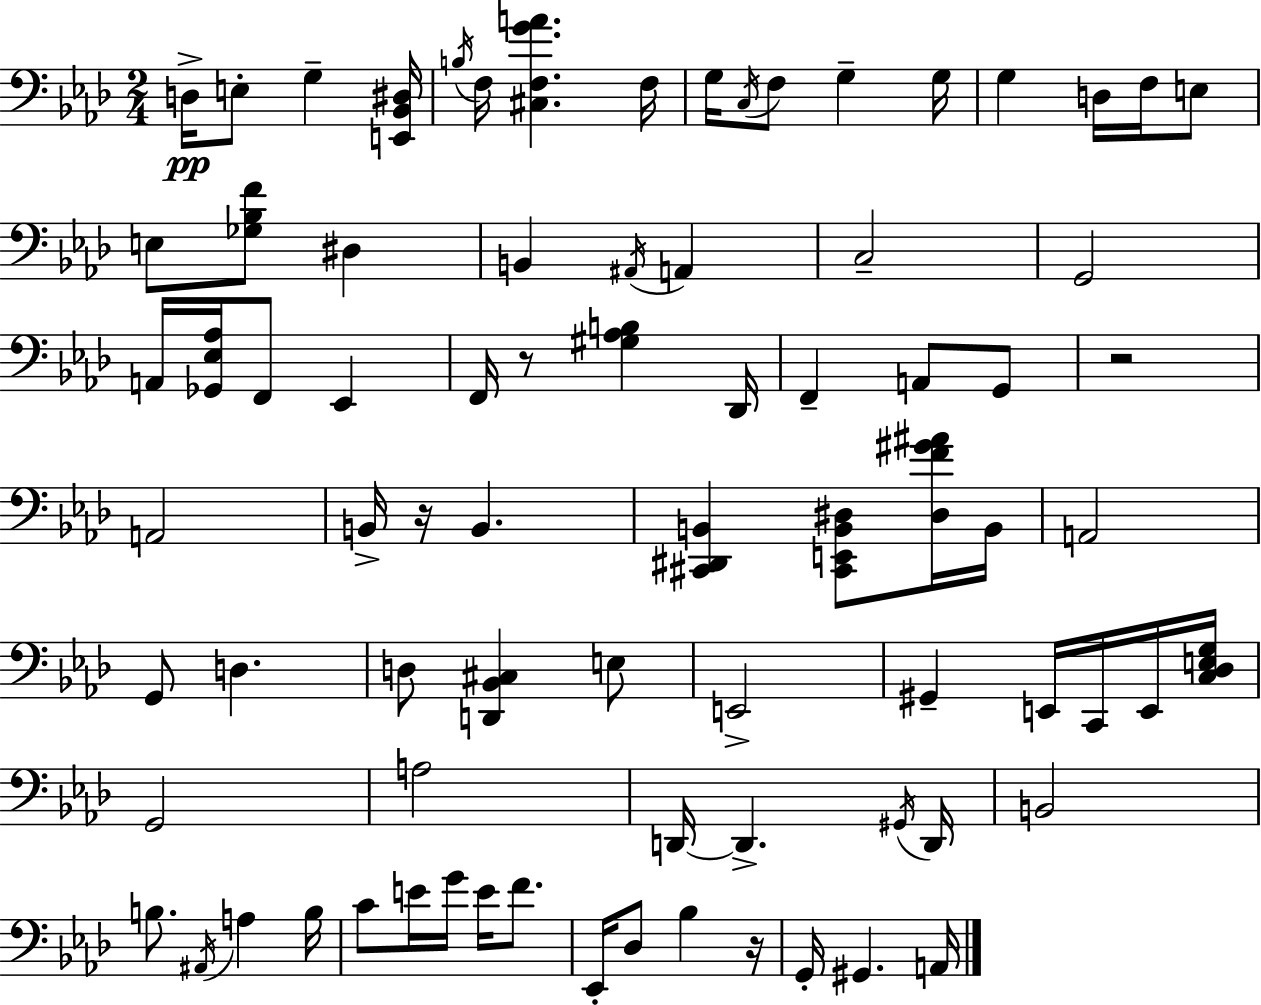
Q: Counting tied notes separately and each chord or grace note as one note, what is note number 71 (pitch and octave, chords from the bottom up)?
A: Eb2